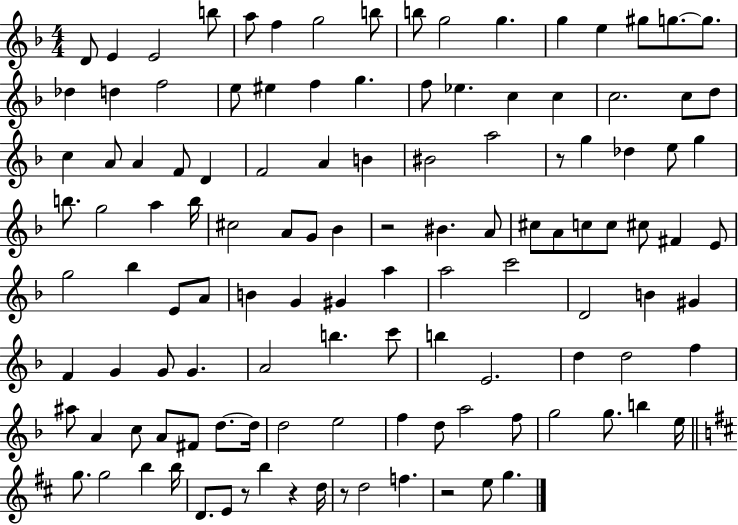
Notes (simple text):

D4/e E4/q E4/h B5/e A5/e F5/q G5/h B5/e B5/e G5/h G5/q. G5/q E5/q G#5/e G5/e. G5/e. Db5/q D5/q F5/h E5/e E#5/q F5/q G5/q. F5/e Eb5/q. C5/q C5/q C5/h. C5/e D5/e C5/q A4/e A4/q F4/e D4/q F4/h A4/q B4/q B#4/h A5/h R/e G5/q Db5/q E5/e G5/q B5/e. G5/h A5/q B5/s C#5/h A4/e G4/e Bb4/q R/h B#4/q. A4/e C#5/e A4/e C5/e C5/e C#5/e F#4/q E4/e G5/h Bb5/q E4/e A4/e B4/q G4/q G#4/q A5/q A5/h C6/h D4/h B4/q G#4/q F4/q G4/q G4/e G4/q. A4/h B5/q. C6/e B5/q E4/h. D5/q D5/h F5/q A#5/e A4/q C5/e A4/e F#4/e D5/e. D5/s D5/h E5/h F5/q D5/e A5/h F5/e G5/h G5/e. B5/q E5/s G5/e. G5/h B5/q B5/s D4/e. E4/e R/e B5/q R/q D5/s R/e D5/h F5/q. R/h E5/e G5/q.